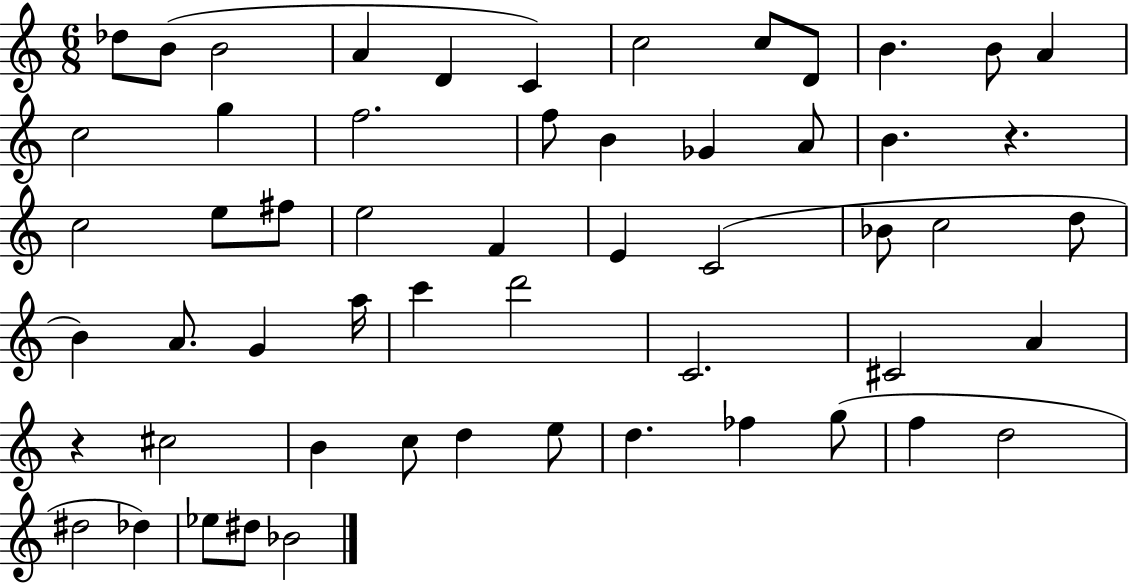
Db5/e B4/e B4/h A4/q D4/q C4/q C5/h C5/e D4/e B4/q. B4/e A4/q C5/h G5/q F5/h. F5/e B4/q Gb4/q A4/e B4/q. R/q. C5/h E5/e F#5/e E5/h F4/q E4/q C4/h Bb4/e C5/h D5/e B4/q A4/e. G4/q A5/s C6/q D6/h C4/h. C#4/h A4/q R/q C#5/h B4/q C5/e D5/q E5/e D5/q. Fb5/q G5/e F5/q D5/h D#5/h Db5/q Eb5/e D#5/e Bb4/h